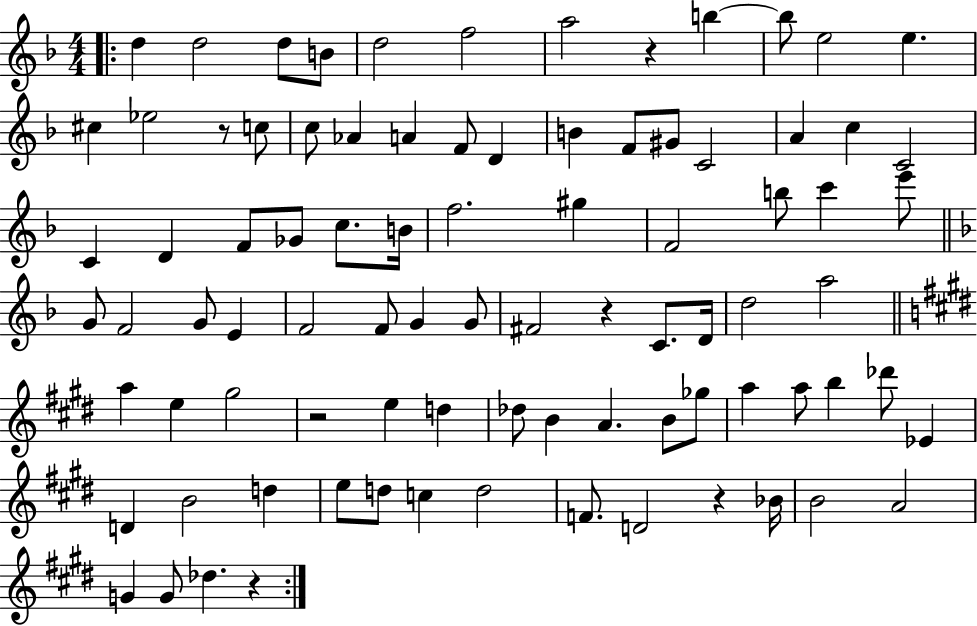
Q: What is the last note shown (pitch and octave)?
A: Db5